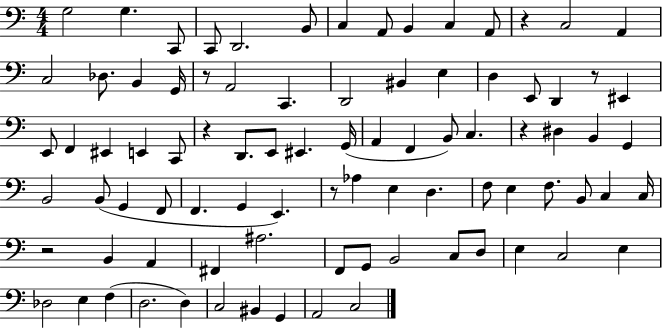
X:1
T:
M:4/4
L:1/8
K:C clef=bass
G,4 G,3 C,, | C,, D,,6 B,, | C,2 A,, B,,2 C,2 A,, | z2 C,4 A,,2 |
C,4 _D,3/2 B,,2 G,,/2 | z A,,4 C,,3 | D,,4 ^B,,2 E,2 | D,2 E,, D,,2 z ^E,,2 |
E,, F,,2 ^E,,2 =E,,2 C,, | z2 D,,3/2 E,, ^E,,3 (G,,/2 | A,,2 F,,2 B,,) C,3 | z2 ^D,2 B,,2 G,,2 |
B,,4 (B,, G,,2 F,, | F,,3 G,,2 E,,3) | z _A,2 E,2 D,3 | F, E,2 F,3/2 B,, C,2 C,/2 |
z4 B,,2 A,,2 | ^F,,2 ^A,6 | F,, G,, B,,4 C, D, | E,2 C,4 E,2 |
_D,4 E,2 (F,2 | D,6 D,2) | C,4 ^B,,2 G,,2 | A,,4 C,4 |]